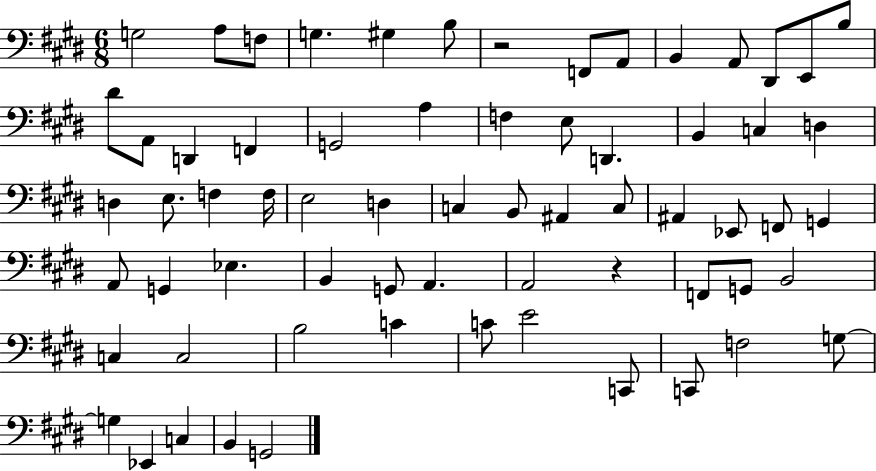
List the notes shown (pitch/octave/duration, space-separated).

G3/h A3/e F3/e G3/q. G#3/q B3/e R/h F2/e A2/e B2/q A2/e D#2/e E2/e B3/e D#4/e A2/e D2/q F2/q G2/h A3/q F3/q E3/e D2/q. B2/q C3/q D3/q D3/q E3/e. F3/q F3/s E3/h D3/q C3/q B2/e A#2/q C3/e A#2/q Eb2/e F2/e G2/q A2/e G2/q Eb3/q. B2/q G2/e A2/q. A2/h R/q F2/e G2/e B2/h C3/q C3/h B3/h C4/q C4/e E4/h C2/e C2/e F3/h G3/e G3/q Eb2/q C3/q B2/q G2/h